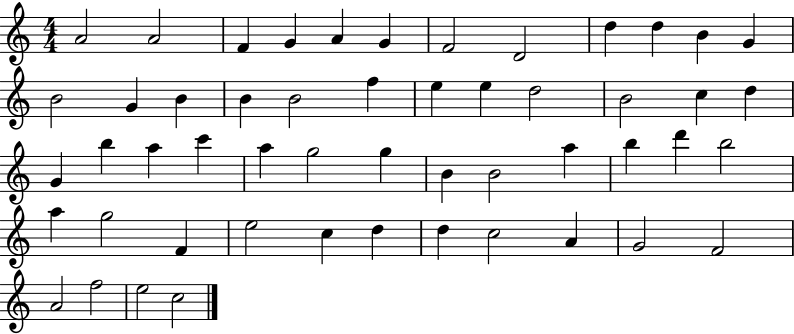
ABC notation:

X:1
T:
M:4/4
L:1/8
K:C
A4 A4 | F2 G2 A2 G2 | F4 D4 | d2 d2 B2 G2 |
B4 G2 B2 | B2 B4 f2 | e2 e2 d4 | B4 c2 d2 |
G2 b2 a2 c'2 | a2 g4 g2 | B2 B4 a2 | b2 d'2 b4 |
a2 g4 F2 | e4 c2 d2 | d2 c4 A2 | G4 F4 |
A4 f4 | e4 c4 |]